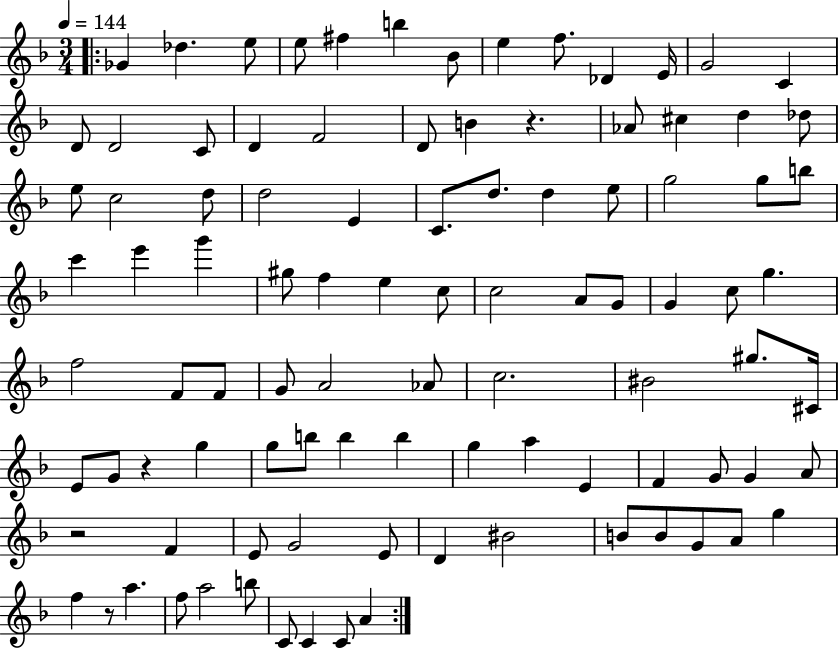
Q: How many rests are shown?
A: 4